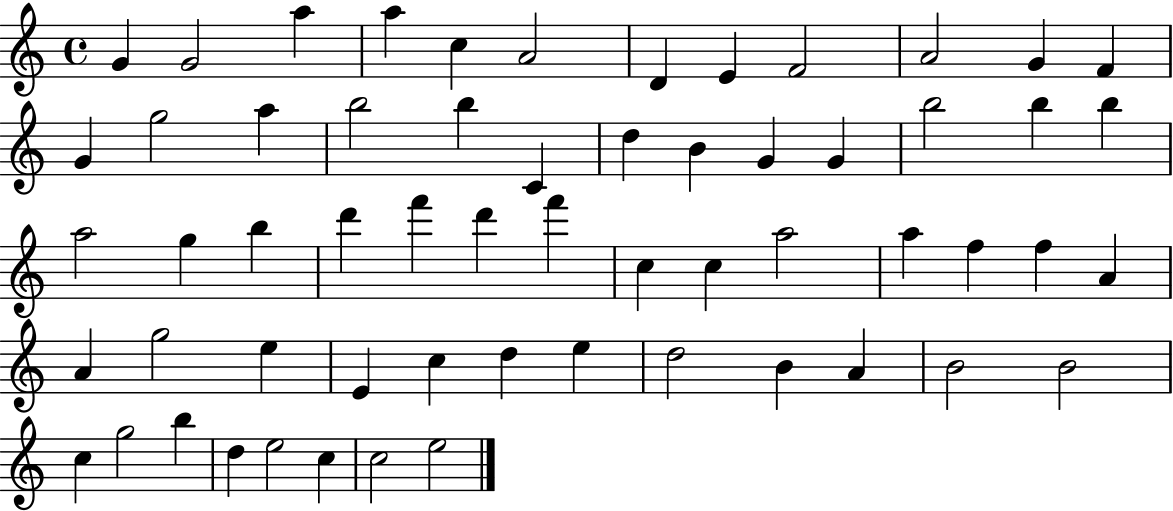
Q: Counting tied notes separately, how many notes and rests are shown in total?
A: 59